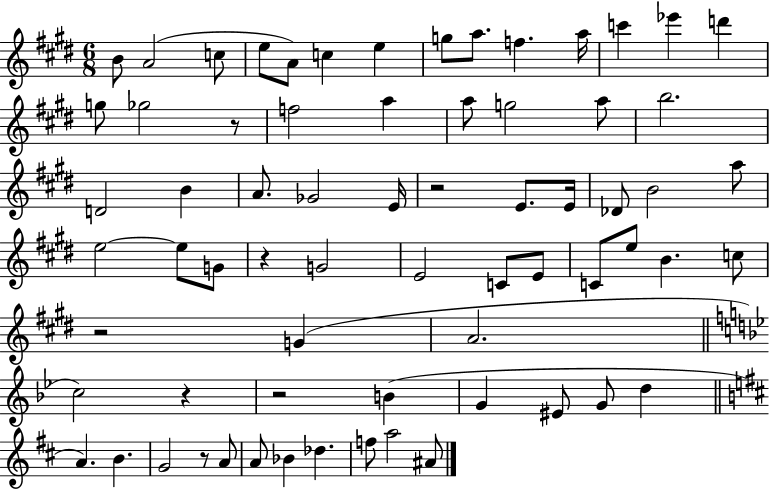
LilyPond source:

{
  \clef treble
  \numericTimeSignature
  \time 6/8
  \key e \major
  b'8 a'2( c''8 | e''8 a'8) c''4 e''4 | g''8 a''8. f''4. a''16 | c'''4 ees'''4 d'''4 | \break g''8 ges''2 r8 | f''2 a''4 | a''8 g''2 a''8 | b''2. | \break d'2 b'4 | a'8. ges'2 e'16 | r2 e'8. e'16 | des'8 b'2 a''8 | \break e''2~ e''8 g'8 | r4 g'2 | e'2 c'8 e'8 | c'8 e''8 b'4. c''8 | \break r2 g'4( | a'2. | \bar "||" \break \key g \minor c''2) r4 | r2 b'4( | g'4 eis'8 g'8 d''4 | \bar "||" \break \key d \major a'4.) b'4. | g'2 r8 a'8 | a'8 bes'4 des''4. | f''8 a''2 ais'8 | \break \bar "|."
}